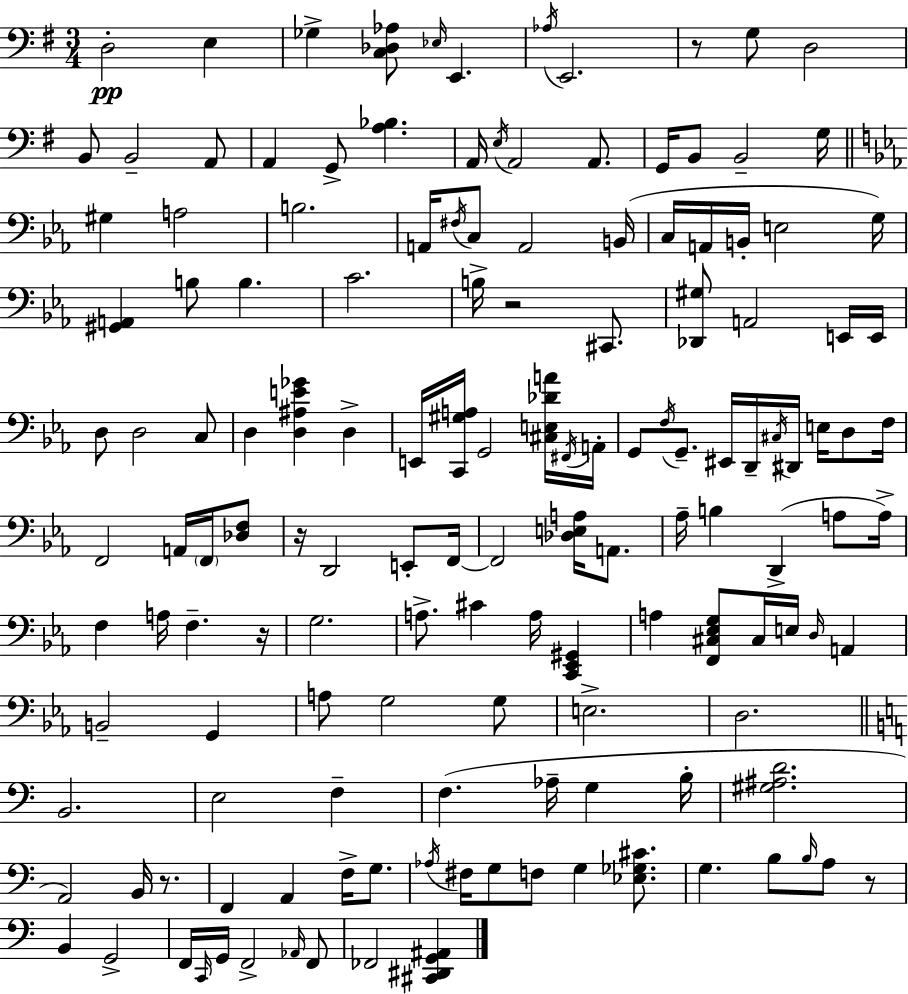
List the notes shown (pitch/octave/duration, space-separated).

D3/h E3/q Gb3/q [C3,Db3,Ab3]/e {Eb3/s} E2/q. {Ab3/s} E2/h. R/e G3/e D3/h B2/e B2/h A2/e A2/q G2/e [A3,Bb3]/q. A2/s {E3/s} A2/h A2/e. G2/s B2/e B2/h G3/s G#3/q A3/h B3/h. A2/s {F#3/s} C3/e A2/h B2/s C3/s A2/s B2/s E3/h G3/s [G#2,A2]/q B3/e B3/q. C4/h. B3/s R/h C#2/e. [Db2,G#3]/e A2/h E2/s E2/s D3/e D3/h C3/e D3/q [D3,A#3,E4,Gb4]/q D3/q E2/s [C2,G#3,A3]/s G2/h [C#3,E3,Db4,A4]/s {F#2/s} A2/s G2/e {F3/s} G2/e. E#2/s D2/s {C#3/s} D#2/s E3/s D3/e F3/s F2/h A2/s F2/s [Db3,F3]/e R/s D2/h E2/e F2/s F2/h [Db3,E3,A3]/s A2/e. Ab3/s B3/q D2/q A3/e A3/s F3/q A3/s F3/q. R/s G3/h. A3/e. C#4/q A3/s [C2,Eb2,G#2]/q A3/q [F2,C#3,Eb3,G3]/e C#3/s E3/s {D3/s} A2/q B2/h G2/q A3/e G3/h G3/e E3/h. D3/h. B2/h. E3/h F3/q F3/q. Ab3/s G3/q B3/s [G#3,A#3,D4]/h. A2/h B2/s R/e. F2/q A2/q F3/s G3/e. {Ab3/s} F#3/s G3/e F3/e G3/q [Eb3,Gb3,C#4]/e. G3/q. B3/e {B3/s} A3/e R/e B2/q G2/h F2/s {C2/s} G2/s F2/h {Ab2/s} F2/e Fb2/h [C#2,D#2,G2,A#2]/q